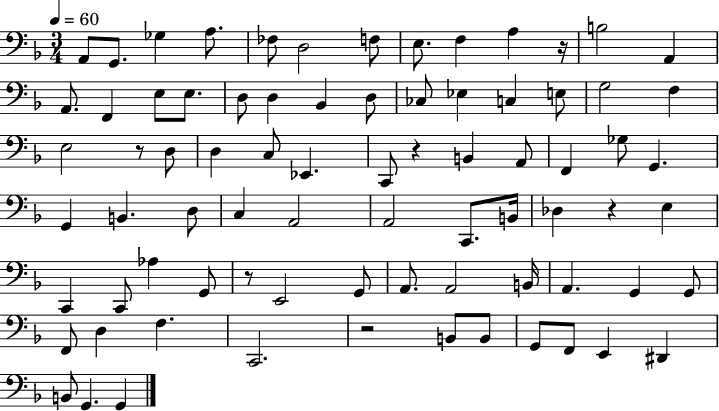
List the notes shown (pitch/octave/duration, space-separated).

A2/e G2/e. Gb3/q A3/e. Fb3/e D3/h F3/e E3/e. F3/q A3/q R/s B3/h A2/q A2/e. F2/q E3/e E3/e. D3/e D3/q Bb2/q D3/e Cb3/e Eb3/q C3/q E3/e G3/h F3/q E3/h R/e D3/e D3/q C3/e Eb2/q. C2/e R/q B2/q A2/e F2/q Gb3/e G2/q. G2/q B2/q. D3/e C3/q A2/h A2/h C2/e. B2/s Db3/q R/q E3/q C2/q C2/e Ab3/q G2/e R/e E2/h G2/e A2/e. A2/h B2/s A2/q. G2/q G2/e F2/e D3/q F3/q. C2/h. R/h B2/e B2/e G2/e F2/e E2/q D#2/q B2/e G2/q. G2/q